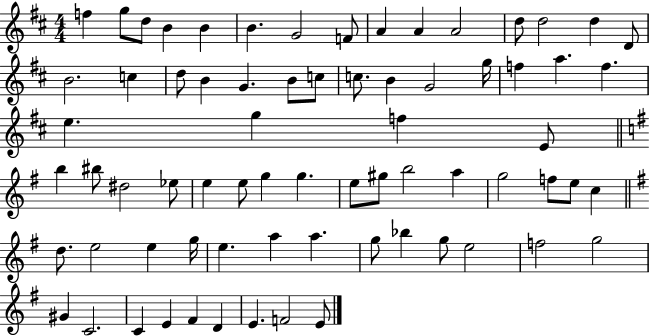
X:1
T:
M:4/4
L:1/8
K:D
=f2 g d B2 B2 | B3 G4 =F | A2 A2 A4 | d d4 d2 D |
B6 =c2 | d B2 G3 B =c | =c3/2 B2 G4 g/2 | =f2 a3 =f3 |
e3 g2 =f2 E ||
K:Em
b2 ^b ^d4 _e | e2 e g2 g3 | e ^g b4 a2 | g4 =f e c2 ||
K:G
d3/2 e4 e2 g/2 | e3 a2 a3 | g _b2 g e4 | =f4 g4 |
^G2 C6 | C2 E2 F2 D2 | E3 =F4 E |]